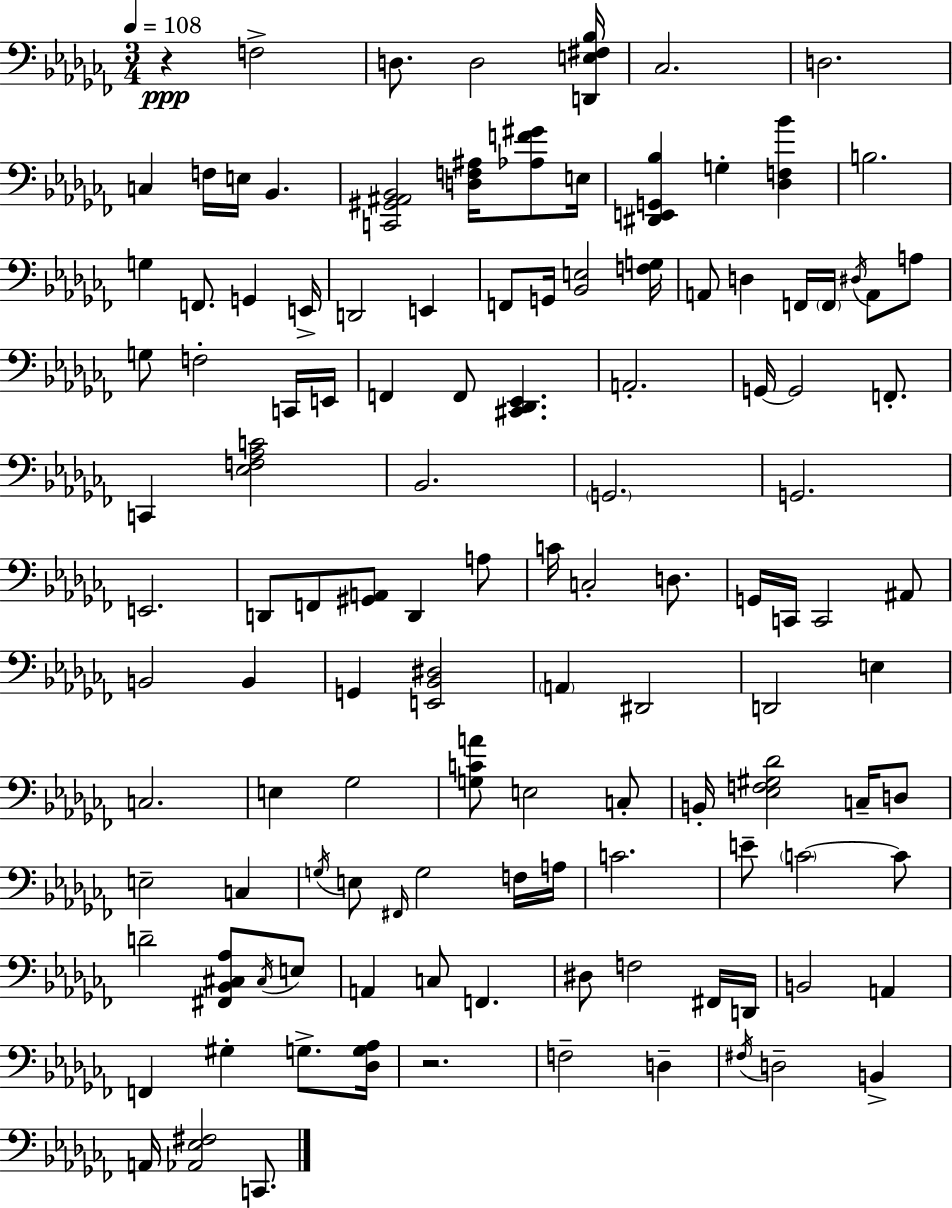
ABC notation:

X:1
T:
M:3/4
L:1/8
Q:1/4=108
K:Abm clef=bass
!ppp!z2 !accent!=F,4 | =D,3/2 =D,4 [=D,,=E,^F,B,]/2 | C,6 | =D,6 |
=C,2 =F,/2 =E,/2 B,,3 | [=C,,^G,,^A,,B,,]4 [=D,=F,^A,]/2 [_A,=F^G] =E,/2 | [^D,,=E,,=G,,B,]2 .=G,2 [_D,=F,B]2 | =B,6 |
=G,2 =F,,3/2 =G,,2 !accent!=E,,/2 | =D,,4 =E,,2 | =F,, =G,,/2 [B,,=E,]4 [=F,=G,]/2 | =A,, =D,2 =F,,/2 =F,,/2 {/^D,/2} =A,, =A, |
=G, .=F,4 =C,,/2 =E,,/2 | =F,,2 =F,, [^C,,D,,E,,]3 | .=A,,6 | =G,,/2- =G,,4 .=F,,3/2 |
=C,,2 [E,=F,A,=C]4 | B,,6 | =G,,6 | =G,,6 |
=E,,6 | =D,, =F,, [^G,,=A,,] =D,,2 =A, | =C/2 .=C,4 =D,3/2 | =G,,/2 =C,,/2 =C,,4 ^A,, |
=B,,4 =B,,2 | =G,,2 [=E,,B,,^D,]4 | =A,,2 ^D,,4 | =D,,4 =E,2 |
=C,6 | =E,2 G,4 | [=G,=C=A] =E,4 .=C, | .=B,,/2 [E,=F,^G,D]4 !tenuto!=C,/2 =D, |
!tenuto!=E,4 =C,2 | {/=G,/2} =E, {^F,,/2} =G,4 =F,/2 =A,/2 | =C6 | !tenuto!=E =C4- =C |
!tenuto!=D4 [^F,,B,,^C,A,] {/^C,/2} =E, | =A,,2 =C, =F,,3 | ^D, =F,4 ^F,,/2 =D,,/2 | =B,,4 =A,,2 |
=F,,2 .^G,2 !accent!=G,3/2 [D,=G,A,]/2 | z6 | !tenuto!=F,4 !tenuto!=D,2 | {/^F,/2} !tenuto!=D,4 !accent!=B,,2 |
=A,,/2 [_A,,E,^F,]4 =C,,3/2 |]